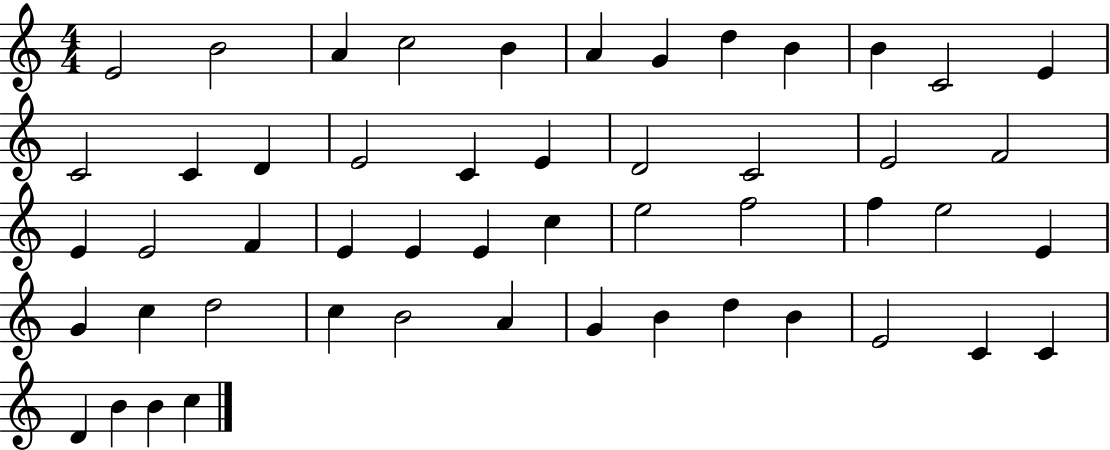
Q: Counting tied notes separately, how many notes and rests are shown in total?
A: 51